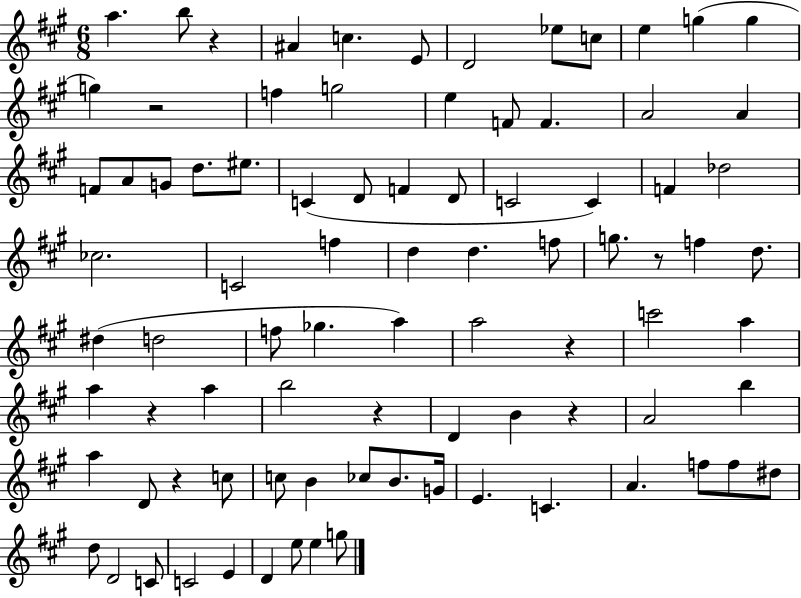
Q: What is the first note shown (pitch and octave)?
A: A5